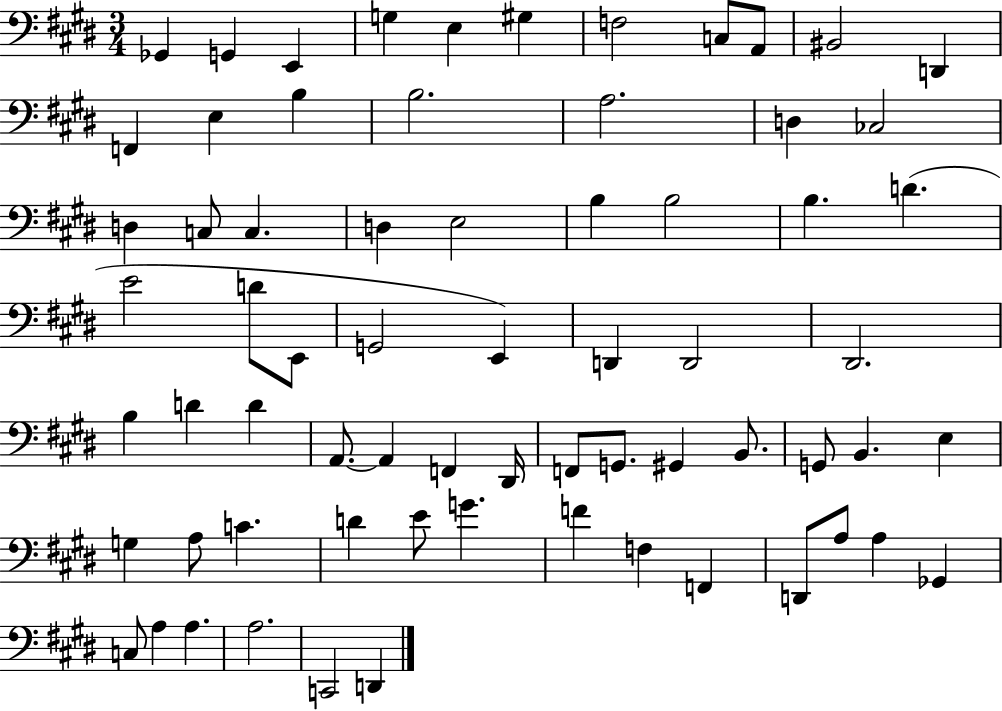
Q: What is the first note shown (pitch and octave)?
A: Gb2